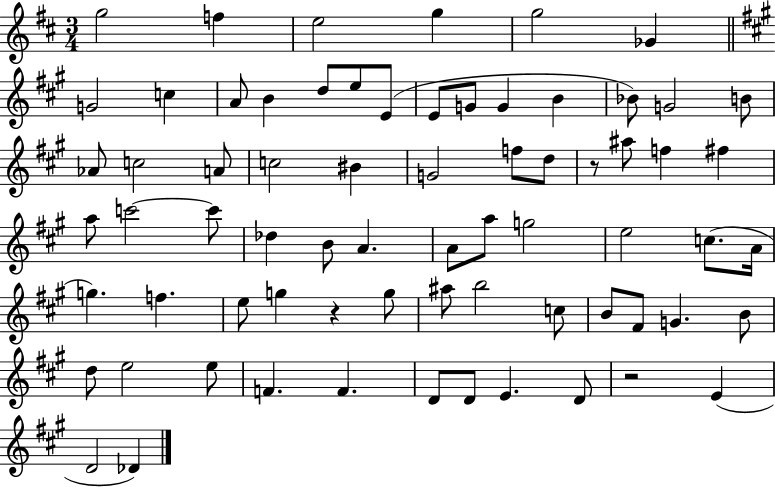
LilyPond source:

{
  \clef treble
  \numericTimeSignature
  \time 3/4
  \key d \major
  g''2 f''4 | e''2 g''4 | g''2 ges'4 | \bar "||" \break \key a \major g'2 c''4 | a'8 b'4 d''8 e''8 e'8( | e'8 g'8 g'4 b'4 | bes'8) g'2 b'8 | \break aes'8 c''2 a'8 | c''2 bis'4 | g'2 f''8 d''8 | r8 ais''8 f''4 fis''4 | \break a''8 c'''2~ c'''8 | des''4 b'8 a'4. | a'8 a''8 g''2 | e''2 c''8.( a'16 | \break g''4.) f''4. | e''8 g''4 r4 g''8 | ais''8 b''2 c''8 | b'8 fis'8 g'4. b'8 | \break d''8 e''2 e''8 | f'4. f'4. | d'8 d'8 e'4. d'8 | r2 e'4( | \break d'2 des'4) | \bar "|."
}